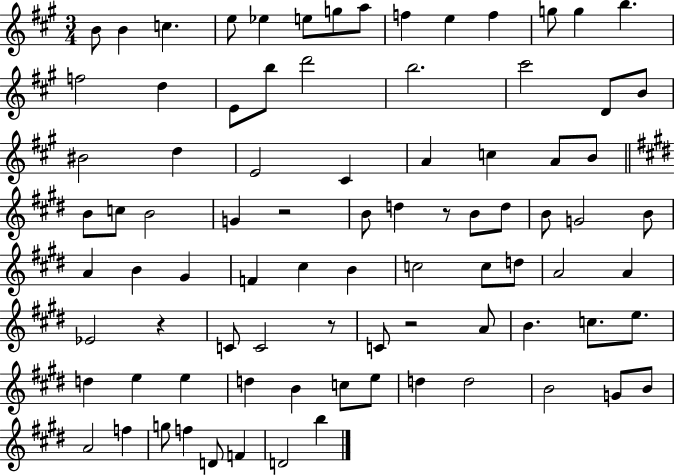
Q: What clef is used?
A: treble